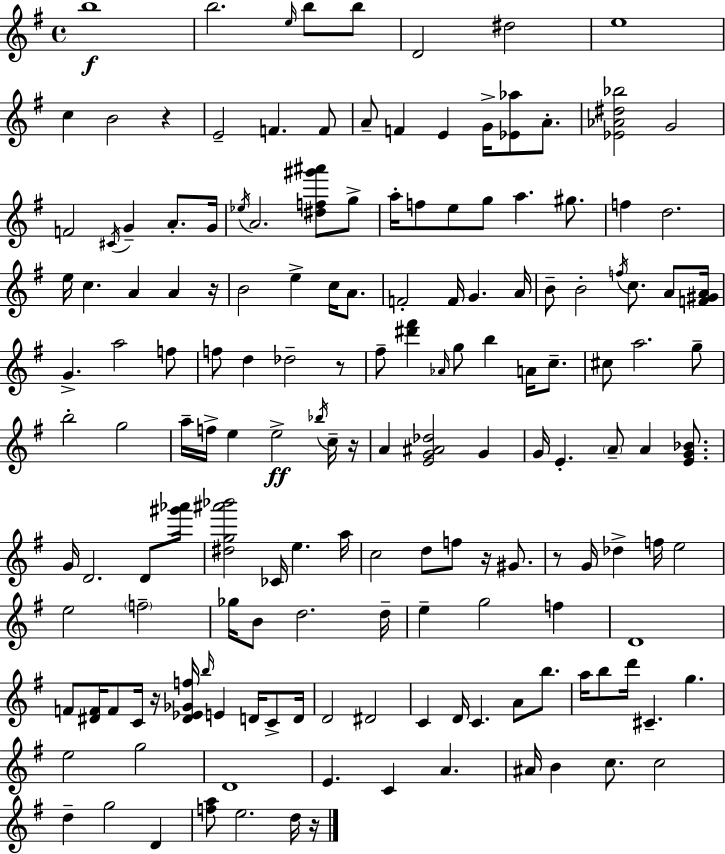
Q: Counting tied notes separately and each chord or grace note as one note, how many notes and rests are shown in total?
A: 160